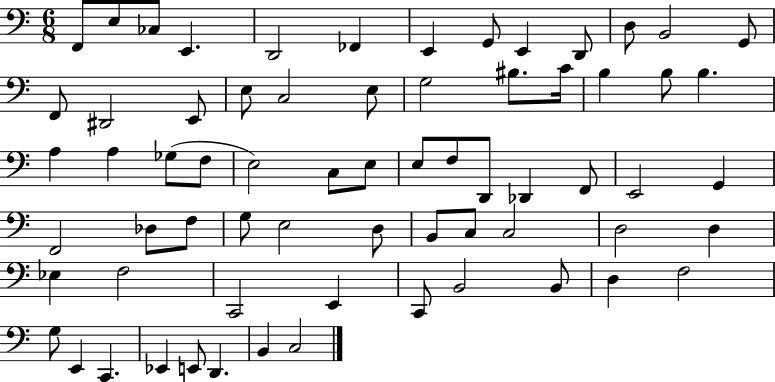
X:1
T:
M:6/8
L:1/8
K:C clef=bass
F,, E, _C, E,,3 | D,,4 _F,,2 | E,,2 G,, E,,2 D,, | D, B,,4 G,, |
F,, ^D,,4 E,, | E, C,4 E, | G,4 ^B,3/2 C/2 | B,2 B, B,3 |
A,2 A,2 (_G, F, | E,4) C, E, | E, F, D,, _D,,2 F,, | E,,4 G,,2 |
F,,4 _D, F, | G, E,4 D, | B,, C, C,4 | D,4 D,2 |
_E,2 F,4 | C,,4 E,,2 | C,, B,,4 B,, | D,2 F,4 |
G, E,,2 C,,3 | _E,,2 =E,, D,,3 | B,,2 C,4 |]